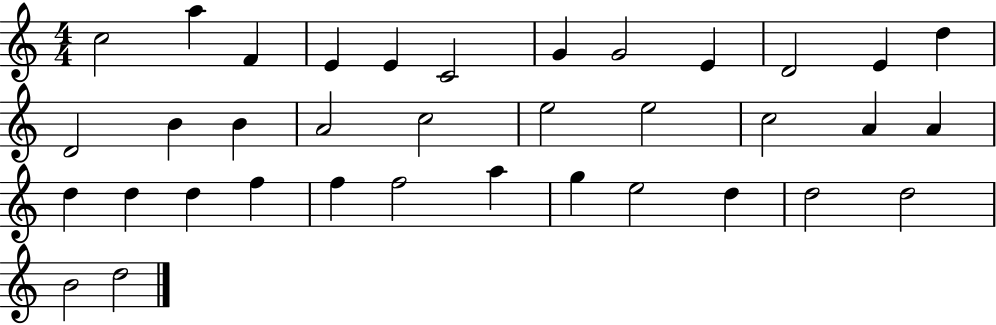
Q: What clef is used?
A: treble